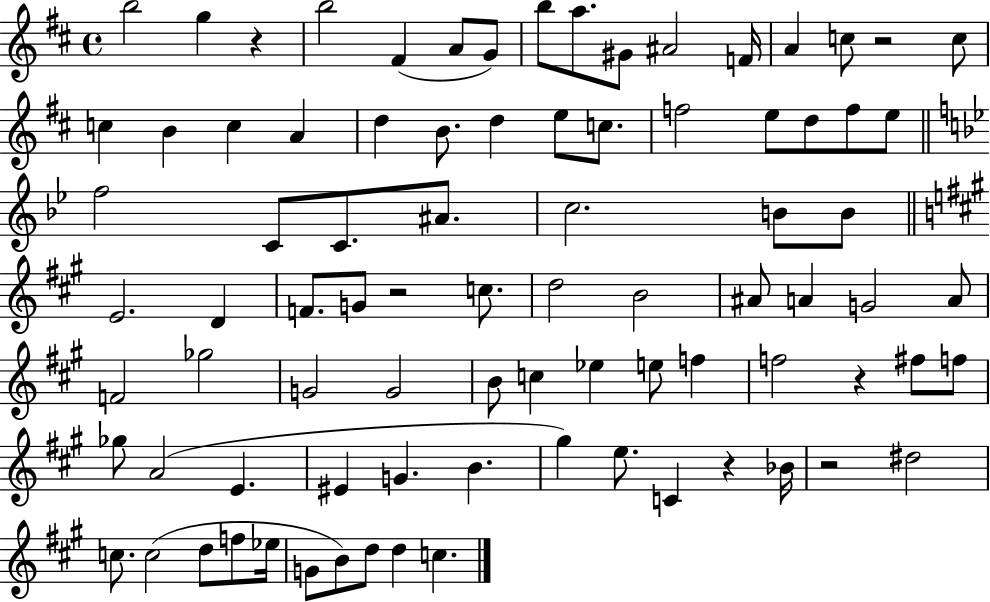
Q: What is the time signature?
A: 4/4